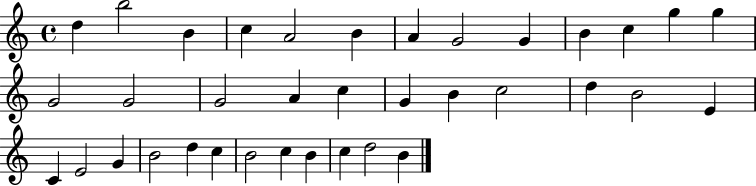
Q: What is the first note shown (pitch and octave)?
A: D5